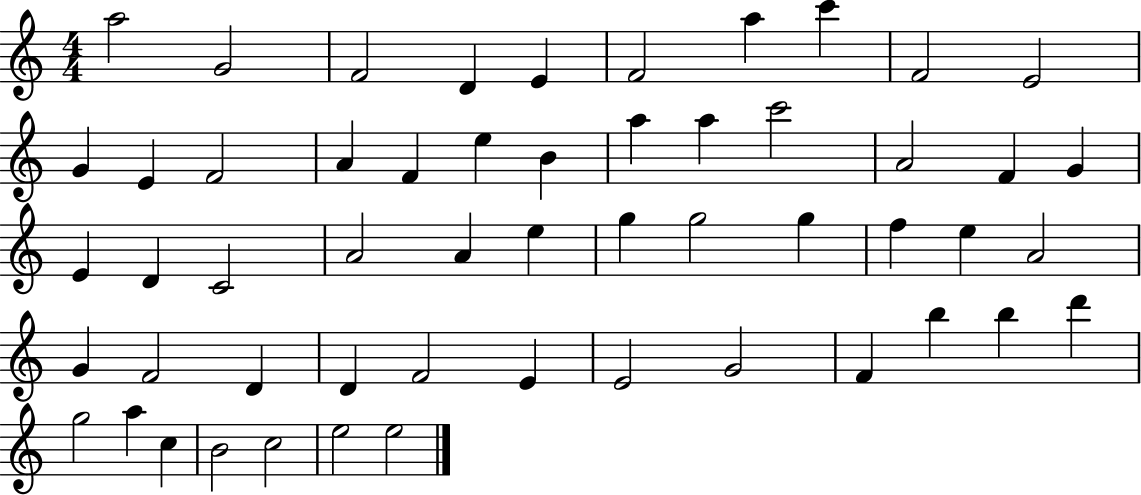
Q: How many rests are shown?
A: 0